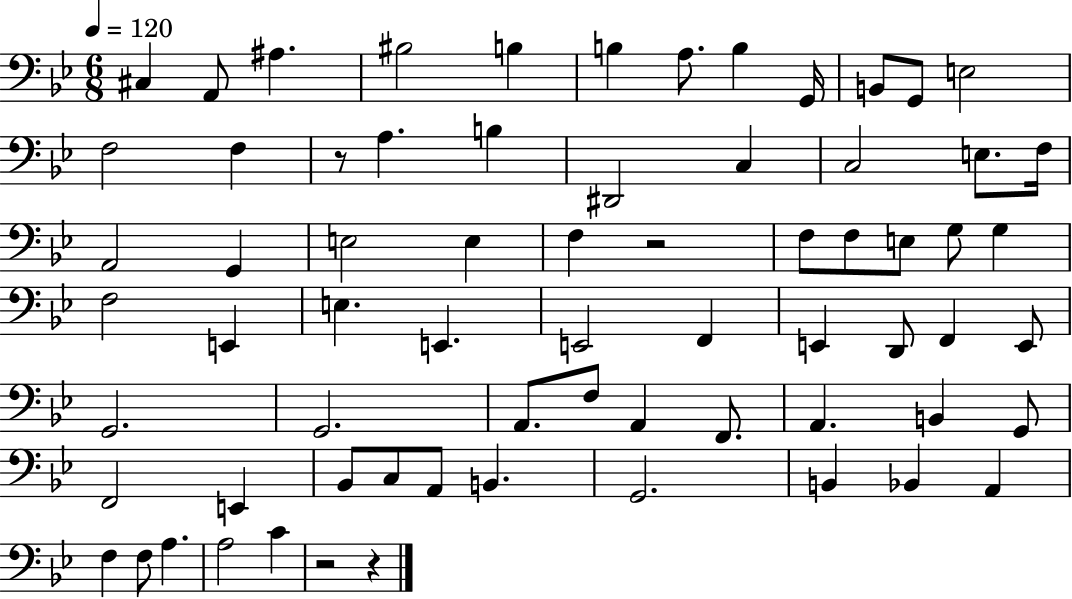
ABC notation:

X:1
T:
M:6/8
L:1/8
Q:1/4=120
K:Bb clef=bass
^C,2 A,, ^A,3 | ^B,4 =B,2 | =B,2 A,3/2 =B,2 G,,/2 | =B,, G,, =E,4 |
F,4 F,2 | z A,3 =B,2 | ^D,,4 C,2 | C,4 =E,3/2 F,/2 |
A,,4 G,,2 | =E,4 =E,2 | F,2 z4 | F, F, =E, G, G,2 |
F,4 =E,,2 | =E,3 =E,,3 | =E,,4 F,,2 | =E,,2 D,, F,,2 =E,, |
G,,6 | G,,6 | A,,3/2 F, A,,2 F,,3/2 | A,,3 =B,,2 G,, |
F,,4 =E,,2 | B,, C, A,, =B,,3 | G,,6 | =B,,2 _B,,2 A,,2 |
F,2 F, A,3 | A,4 C2 | z4 z2 |]